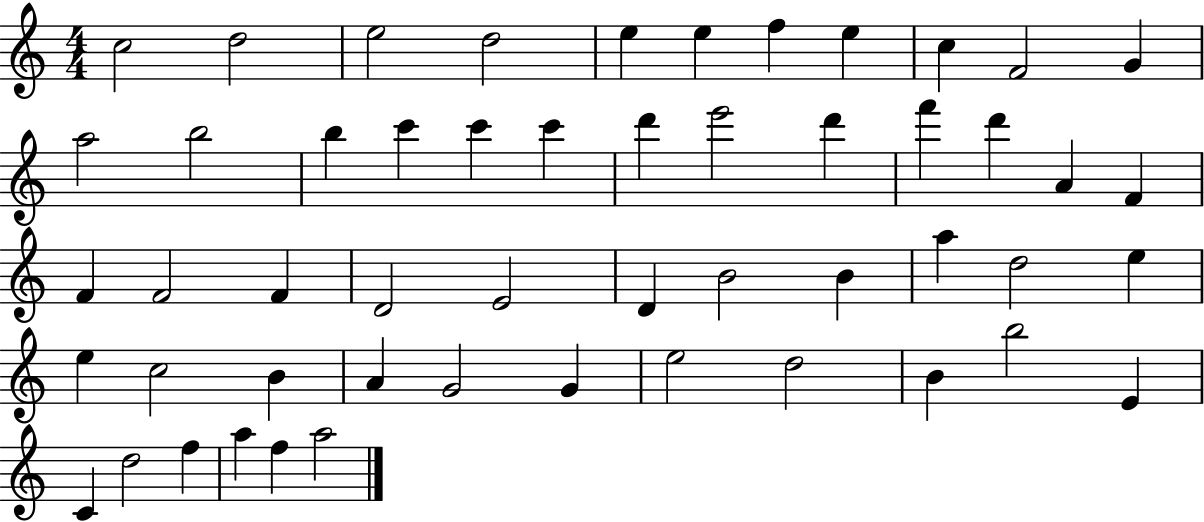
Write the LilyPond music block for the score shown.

{
  \clef treble
  \numericTimeSignature
  \time 4/4
  \key c \major
  c''2 d''2 | e''2 d''2 | e''4 e''4 f''4 e''4 | c''4 f'2 g'4 | \break a''2 b''2 | b''4 c'''4 c'''4 c'''4 | d'''4 e'''2 d'''4 | f'''4 d'''4 a'4 f'4 | \break f'4 f'2 f'4 | d'2 e'2 | d'4 b'2 b'4 | a''4 d''2 e''4 | \break e''4 c''2 b'4 | a'4 g'2 g'4 | e''2 d''2 | b'4 b''2 e'4 | \break c'4 d''2 f''4 | a''4 f''4 a''2 | \bar "|."
}